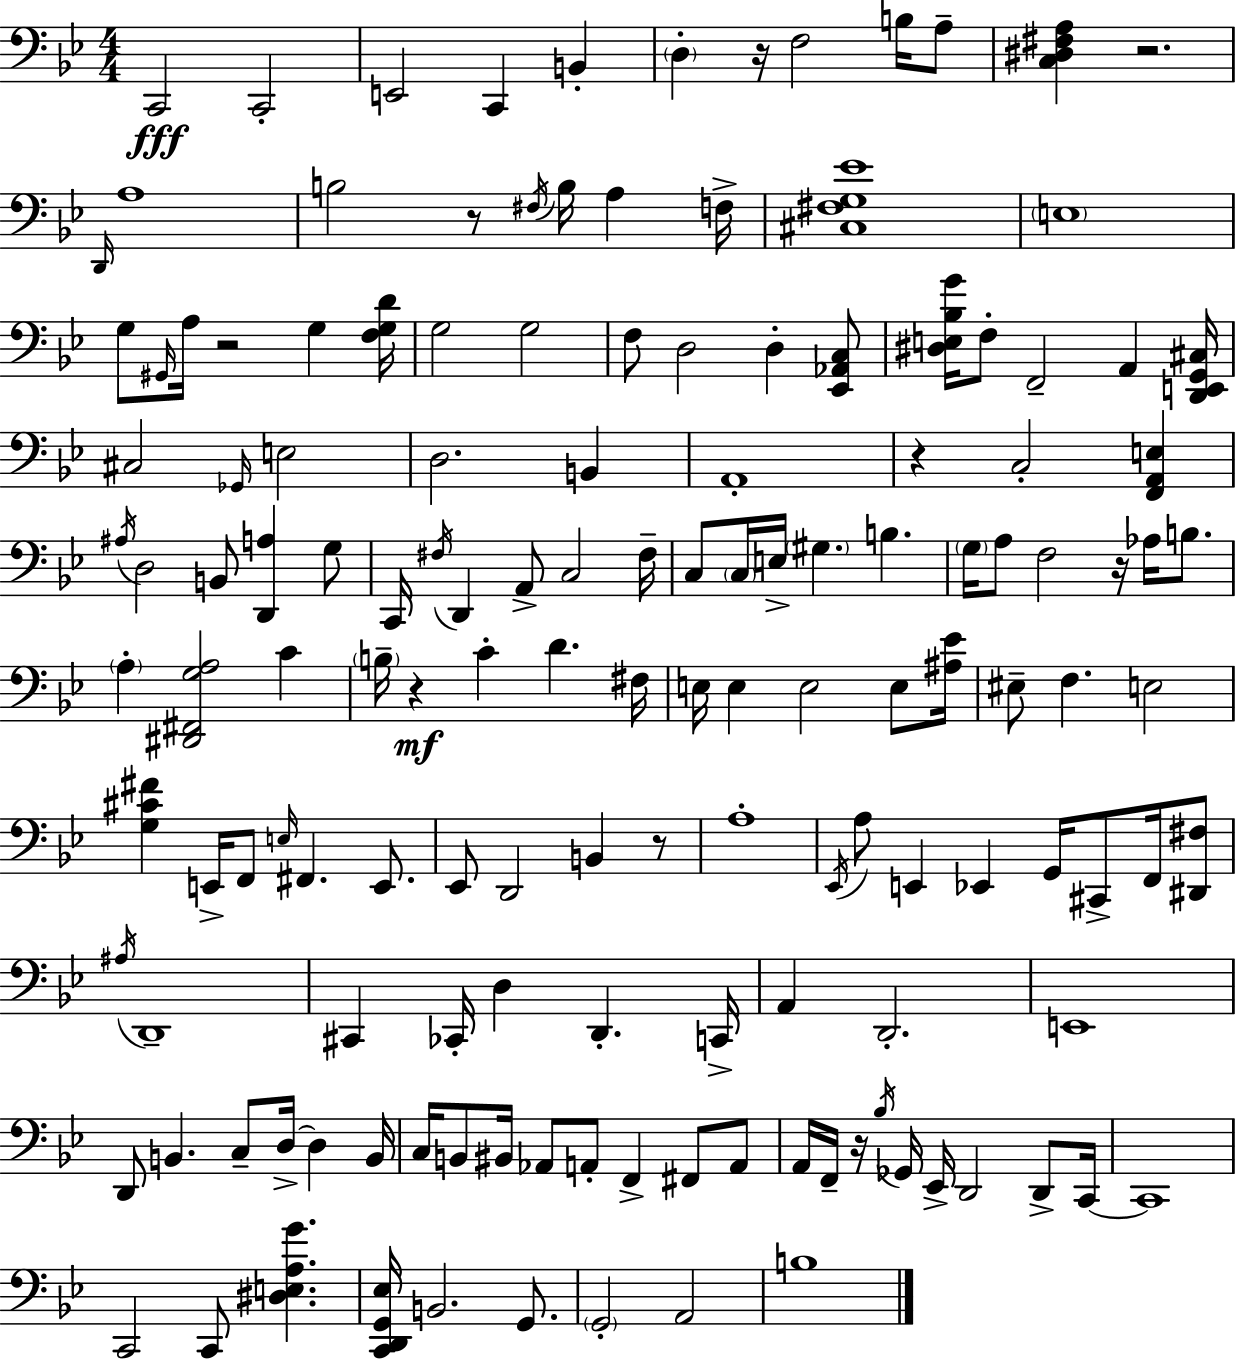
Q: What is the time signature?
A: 4/4